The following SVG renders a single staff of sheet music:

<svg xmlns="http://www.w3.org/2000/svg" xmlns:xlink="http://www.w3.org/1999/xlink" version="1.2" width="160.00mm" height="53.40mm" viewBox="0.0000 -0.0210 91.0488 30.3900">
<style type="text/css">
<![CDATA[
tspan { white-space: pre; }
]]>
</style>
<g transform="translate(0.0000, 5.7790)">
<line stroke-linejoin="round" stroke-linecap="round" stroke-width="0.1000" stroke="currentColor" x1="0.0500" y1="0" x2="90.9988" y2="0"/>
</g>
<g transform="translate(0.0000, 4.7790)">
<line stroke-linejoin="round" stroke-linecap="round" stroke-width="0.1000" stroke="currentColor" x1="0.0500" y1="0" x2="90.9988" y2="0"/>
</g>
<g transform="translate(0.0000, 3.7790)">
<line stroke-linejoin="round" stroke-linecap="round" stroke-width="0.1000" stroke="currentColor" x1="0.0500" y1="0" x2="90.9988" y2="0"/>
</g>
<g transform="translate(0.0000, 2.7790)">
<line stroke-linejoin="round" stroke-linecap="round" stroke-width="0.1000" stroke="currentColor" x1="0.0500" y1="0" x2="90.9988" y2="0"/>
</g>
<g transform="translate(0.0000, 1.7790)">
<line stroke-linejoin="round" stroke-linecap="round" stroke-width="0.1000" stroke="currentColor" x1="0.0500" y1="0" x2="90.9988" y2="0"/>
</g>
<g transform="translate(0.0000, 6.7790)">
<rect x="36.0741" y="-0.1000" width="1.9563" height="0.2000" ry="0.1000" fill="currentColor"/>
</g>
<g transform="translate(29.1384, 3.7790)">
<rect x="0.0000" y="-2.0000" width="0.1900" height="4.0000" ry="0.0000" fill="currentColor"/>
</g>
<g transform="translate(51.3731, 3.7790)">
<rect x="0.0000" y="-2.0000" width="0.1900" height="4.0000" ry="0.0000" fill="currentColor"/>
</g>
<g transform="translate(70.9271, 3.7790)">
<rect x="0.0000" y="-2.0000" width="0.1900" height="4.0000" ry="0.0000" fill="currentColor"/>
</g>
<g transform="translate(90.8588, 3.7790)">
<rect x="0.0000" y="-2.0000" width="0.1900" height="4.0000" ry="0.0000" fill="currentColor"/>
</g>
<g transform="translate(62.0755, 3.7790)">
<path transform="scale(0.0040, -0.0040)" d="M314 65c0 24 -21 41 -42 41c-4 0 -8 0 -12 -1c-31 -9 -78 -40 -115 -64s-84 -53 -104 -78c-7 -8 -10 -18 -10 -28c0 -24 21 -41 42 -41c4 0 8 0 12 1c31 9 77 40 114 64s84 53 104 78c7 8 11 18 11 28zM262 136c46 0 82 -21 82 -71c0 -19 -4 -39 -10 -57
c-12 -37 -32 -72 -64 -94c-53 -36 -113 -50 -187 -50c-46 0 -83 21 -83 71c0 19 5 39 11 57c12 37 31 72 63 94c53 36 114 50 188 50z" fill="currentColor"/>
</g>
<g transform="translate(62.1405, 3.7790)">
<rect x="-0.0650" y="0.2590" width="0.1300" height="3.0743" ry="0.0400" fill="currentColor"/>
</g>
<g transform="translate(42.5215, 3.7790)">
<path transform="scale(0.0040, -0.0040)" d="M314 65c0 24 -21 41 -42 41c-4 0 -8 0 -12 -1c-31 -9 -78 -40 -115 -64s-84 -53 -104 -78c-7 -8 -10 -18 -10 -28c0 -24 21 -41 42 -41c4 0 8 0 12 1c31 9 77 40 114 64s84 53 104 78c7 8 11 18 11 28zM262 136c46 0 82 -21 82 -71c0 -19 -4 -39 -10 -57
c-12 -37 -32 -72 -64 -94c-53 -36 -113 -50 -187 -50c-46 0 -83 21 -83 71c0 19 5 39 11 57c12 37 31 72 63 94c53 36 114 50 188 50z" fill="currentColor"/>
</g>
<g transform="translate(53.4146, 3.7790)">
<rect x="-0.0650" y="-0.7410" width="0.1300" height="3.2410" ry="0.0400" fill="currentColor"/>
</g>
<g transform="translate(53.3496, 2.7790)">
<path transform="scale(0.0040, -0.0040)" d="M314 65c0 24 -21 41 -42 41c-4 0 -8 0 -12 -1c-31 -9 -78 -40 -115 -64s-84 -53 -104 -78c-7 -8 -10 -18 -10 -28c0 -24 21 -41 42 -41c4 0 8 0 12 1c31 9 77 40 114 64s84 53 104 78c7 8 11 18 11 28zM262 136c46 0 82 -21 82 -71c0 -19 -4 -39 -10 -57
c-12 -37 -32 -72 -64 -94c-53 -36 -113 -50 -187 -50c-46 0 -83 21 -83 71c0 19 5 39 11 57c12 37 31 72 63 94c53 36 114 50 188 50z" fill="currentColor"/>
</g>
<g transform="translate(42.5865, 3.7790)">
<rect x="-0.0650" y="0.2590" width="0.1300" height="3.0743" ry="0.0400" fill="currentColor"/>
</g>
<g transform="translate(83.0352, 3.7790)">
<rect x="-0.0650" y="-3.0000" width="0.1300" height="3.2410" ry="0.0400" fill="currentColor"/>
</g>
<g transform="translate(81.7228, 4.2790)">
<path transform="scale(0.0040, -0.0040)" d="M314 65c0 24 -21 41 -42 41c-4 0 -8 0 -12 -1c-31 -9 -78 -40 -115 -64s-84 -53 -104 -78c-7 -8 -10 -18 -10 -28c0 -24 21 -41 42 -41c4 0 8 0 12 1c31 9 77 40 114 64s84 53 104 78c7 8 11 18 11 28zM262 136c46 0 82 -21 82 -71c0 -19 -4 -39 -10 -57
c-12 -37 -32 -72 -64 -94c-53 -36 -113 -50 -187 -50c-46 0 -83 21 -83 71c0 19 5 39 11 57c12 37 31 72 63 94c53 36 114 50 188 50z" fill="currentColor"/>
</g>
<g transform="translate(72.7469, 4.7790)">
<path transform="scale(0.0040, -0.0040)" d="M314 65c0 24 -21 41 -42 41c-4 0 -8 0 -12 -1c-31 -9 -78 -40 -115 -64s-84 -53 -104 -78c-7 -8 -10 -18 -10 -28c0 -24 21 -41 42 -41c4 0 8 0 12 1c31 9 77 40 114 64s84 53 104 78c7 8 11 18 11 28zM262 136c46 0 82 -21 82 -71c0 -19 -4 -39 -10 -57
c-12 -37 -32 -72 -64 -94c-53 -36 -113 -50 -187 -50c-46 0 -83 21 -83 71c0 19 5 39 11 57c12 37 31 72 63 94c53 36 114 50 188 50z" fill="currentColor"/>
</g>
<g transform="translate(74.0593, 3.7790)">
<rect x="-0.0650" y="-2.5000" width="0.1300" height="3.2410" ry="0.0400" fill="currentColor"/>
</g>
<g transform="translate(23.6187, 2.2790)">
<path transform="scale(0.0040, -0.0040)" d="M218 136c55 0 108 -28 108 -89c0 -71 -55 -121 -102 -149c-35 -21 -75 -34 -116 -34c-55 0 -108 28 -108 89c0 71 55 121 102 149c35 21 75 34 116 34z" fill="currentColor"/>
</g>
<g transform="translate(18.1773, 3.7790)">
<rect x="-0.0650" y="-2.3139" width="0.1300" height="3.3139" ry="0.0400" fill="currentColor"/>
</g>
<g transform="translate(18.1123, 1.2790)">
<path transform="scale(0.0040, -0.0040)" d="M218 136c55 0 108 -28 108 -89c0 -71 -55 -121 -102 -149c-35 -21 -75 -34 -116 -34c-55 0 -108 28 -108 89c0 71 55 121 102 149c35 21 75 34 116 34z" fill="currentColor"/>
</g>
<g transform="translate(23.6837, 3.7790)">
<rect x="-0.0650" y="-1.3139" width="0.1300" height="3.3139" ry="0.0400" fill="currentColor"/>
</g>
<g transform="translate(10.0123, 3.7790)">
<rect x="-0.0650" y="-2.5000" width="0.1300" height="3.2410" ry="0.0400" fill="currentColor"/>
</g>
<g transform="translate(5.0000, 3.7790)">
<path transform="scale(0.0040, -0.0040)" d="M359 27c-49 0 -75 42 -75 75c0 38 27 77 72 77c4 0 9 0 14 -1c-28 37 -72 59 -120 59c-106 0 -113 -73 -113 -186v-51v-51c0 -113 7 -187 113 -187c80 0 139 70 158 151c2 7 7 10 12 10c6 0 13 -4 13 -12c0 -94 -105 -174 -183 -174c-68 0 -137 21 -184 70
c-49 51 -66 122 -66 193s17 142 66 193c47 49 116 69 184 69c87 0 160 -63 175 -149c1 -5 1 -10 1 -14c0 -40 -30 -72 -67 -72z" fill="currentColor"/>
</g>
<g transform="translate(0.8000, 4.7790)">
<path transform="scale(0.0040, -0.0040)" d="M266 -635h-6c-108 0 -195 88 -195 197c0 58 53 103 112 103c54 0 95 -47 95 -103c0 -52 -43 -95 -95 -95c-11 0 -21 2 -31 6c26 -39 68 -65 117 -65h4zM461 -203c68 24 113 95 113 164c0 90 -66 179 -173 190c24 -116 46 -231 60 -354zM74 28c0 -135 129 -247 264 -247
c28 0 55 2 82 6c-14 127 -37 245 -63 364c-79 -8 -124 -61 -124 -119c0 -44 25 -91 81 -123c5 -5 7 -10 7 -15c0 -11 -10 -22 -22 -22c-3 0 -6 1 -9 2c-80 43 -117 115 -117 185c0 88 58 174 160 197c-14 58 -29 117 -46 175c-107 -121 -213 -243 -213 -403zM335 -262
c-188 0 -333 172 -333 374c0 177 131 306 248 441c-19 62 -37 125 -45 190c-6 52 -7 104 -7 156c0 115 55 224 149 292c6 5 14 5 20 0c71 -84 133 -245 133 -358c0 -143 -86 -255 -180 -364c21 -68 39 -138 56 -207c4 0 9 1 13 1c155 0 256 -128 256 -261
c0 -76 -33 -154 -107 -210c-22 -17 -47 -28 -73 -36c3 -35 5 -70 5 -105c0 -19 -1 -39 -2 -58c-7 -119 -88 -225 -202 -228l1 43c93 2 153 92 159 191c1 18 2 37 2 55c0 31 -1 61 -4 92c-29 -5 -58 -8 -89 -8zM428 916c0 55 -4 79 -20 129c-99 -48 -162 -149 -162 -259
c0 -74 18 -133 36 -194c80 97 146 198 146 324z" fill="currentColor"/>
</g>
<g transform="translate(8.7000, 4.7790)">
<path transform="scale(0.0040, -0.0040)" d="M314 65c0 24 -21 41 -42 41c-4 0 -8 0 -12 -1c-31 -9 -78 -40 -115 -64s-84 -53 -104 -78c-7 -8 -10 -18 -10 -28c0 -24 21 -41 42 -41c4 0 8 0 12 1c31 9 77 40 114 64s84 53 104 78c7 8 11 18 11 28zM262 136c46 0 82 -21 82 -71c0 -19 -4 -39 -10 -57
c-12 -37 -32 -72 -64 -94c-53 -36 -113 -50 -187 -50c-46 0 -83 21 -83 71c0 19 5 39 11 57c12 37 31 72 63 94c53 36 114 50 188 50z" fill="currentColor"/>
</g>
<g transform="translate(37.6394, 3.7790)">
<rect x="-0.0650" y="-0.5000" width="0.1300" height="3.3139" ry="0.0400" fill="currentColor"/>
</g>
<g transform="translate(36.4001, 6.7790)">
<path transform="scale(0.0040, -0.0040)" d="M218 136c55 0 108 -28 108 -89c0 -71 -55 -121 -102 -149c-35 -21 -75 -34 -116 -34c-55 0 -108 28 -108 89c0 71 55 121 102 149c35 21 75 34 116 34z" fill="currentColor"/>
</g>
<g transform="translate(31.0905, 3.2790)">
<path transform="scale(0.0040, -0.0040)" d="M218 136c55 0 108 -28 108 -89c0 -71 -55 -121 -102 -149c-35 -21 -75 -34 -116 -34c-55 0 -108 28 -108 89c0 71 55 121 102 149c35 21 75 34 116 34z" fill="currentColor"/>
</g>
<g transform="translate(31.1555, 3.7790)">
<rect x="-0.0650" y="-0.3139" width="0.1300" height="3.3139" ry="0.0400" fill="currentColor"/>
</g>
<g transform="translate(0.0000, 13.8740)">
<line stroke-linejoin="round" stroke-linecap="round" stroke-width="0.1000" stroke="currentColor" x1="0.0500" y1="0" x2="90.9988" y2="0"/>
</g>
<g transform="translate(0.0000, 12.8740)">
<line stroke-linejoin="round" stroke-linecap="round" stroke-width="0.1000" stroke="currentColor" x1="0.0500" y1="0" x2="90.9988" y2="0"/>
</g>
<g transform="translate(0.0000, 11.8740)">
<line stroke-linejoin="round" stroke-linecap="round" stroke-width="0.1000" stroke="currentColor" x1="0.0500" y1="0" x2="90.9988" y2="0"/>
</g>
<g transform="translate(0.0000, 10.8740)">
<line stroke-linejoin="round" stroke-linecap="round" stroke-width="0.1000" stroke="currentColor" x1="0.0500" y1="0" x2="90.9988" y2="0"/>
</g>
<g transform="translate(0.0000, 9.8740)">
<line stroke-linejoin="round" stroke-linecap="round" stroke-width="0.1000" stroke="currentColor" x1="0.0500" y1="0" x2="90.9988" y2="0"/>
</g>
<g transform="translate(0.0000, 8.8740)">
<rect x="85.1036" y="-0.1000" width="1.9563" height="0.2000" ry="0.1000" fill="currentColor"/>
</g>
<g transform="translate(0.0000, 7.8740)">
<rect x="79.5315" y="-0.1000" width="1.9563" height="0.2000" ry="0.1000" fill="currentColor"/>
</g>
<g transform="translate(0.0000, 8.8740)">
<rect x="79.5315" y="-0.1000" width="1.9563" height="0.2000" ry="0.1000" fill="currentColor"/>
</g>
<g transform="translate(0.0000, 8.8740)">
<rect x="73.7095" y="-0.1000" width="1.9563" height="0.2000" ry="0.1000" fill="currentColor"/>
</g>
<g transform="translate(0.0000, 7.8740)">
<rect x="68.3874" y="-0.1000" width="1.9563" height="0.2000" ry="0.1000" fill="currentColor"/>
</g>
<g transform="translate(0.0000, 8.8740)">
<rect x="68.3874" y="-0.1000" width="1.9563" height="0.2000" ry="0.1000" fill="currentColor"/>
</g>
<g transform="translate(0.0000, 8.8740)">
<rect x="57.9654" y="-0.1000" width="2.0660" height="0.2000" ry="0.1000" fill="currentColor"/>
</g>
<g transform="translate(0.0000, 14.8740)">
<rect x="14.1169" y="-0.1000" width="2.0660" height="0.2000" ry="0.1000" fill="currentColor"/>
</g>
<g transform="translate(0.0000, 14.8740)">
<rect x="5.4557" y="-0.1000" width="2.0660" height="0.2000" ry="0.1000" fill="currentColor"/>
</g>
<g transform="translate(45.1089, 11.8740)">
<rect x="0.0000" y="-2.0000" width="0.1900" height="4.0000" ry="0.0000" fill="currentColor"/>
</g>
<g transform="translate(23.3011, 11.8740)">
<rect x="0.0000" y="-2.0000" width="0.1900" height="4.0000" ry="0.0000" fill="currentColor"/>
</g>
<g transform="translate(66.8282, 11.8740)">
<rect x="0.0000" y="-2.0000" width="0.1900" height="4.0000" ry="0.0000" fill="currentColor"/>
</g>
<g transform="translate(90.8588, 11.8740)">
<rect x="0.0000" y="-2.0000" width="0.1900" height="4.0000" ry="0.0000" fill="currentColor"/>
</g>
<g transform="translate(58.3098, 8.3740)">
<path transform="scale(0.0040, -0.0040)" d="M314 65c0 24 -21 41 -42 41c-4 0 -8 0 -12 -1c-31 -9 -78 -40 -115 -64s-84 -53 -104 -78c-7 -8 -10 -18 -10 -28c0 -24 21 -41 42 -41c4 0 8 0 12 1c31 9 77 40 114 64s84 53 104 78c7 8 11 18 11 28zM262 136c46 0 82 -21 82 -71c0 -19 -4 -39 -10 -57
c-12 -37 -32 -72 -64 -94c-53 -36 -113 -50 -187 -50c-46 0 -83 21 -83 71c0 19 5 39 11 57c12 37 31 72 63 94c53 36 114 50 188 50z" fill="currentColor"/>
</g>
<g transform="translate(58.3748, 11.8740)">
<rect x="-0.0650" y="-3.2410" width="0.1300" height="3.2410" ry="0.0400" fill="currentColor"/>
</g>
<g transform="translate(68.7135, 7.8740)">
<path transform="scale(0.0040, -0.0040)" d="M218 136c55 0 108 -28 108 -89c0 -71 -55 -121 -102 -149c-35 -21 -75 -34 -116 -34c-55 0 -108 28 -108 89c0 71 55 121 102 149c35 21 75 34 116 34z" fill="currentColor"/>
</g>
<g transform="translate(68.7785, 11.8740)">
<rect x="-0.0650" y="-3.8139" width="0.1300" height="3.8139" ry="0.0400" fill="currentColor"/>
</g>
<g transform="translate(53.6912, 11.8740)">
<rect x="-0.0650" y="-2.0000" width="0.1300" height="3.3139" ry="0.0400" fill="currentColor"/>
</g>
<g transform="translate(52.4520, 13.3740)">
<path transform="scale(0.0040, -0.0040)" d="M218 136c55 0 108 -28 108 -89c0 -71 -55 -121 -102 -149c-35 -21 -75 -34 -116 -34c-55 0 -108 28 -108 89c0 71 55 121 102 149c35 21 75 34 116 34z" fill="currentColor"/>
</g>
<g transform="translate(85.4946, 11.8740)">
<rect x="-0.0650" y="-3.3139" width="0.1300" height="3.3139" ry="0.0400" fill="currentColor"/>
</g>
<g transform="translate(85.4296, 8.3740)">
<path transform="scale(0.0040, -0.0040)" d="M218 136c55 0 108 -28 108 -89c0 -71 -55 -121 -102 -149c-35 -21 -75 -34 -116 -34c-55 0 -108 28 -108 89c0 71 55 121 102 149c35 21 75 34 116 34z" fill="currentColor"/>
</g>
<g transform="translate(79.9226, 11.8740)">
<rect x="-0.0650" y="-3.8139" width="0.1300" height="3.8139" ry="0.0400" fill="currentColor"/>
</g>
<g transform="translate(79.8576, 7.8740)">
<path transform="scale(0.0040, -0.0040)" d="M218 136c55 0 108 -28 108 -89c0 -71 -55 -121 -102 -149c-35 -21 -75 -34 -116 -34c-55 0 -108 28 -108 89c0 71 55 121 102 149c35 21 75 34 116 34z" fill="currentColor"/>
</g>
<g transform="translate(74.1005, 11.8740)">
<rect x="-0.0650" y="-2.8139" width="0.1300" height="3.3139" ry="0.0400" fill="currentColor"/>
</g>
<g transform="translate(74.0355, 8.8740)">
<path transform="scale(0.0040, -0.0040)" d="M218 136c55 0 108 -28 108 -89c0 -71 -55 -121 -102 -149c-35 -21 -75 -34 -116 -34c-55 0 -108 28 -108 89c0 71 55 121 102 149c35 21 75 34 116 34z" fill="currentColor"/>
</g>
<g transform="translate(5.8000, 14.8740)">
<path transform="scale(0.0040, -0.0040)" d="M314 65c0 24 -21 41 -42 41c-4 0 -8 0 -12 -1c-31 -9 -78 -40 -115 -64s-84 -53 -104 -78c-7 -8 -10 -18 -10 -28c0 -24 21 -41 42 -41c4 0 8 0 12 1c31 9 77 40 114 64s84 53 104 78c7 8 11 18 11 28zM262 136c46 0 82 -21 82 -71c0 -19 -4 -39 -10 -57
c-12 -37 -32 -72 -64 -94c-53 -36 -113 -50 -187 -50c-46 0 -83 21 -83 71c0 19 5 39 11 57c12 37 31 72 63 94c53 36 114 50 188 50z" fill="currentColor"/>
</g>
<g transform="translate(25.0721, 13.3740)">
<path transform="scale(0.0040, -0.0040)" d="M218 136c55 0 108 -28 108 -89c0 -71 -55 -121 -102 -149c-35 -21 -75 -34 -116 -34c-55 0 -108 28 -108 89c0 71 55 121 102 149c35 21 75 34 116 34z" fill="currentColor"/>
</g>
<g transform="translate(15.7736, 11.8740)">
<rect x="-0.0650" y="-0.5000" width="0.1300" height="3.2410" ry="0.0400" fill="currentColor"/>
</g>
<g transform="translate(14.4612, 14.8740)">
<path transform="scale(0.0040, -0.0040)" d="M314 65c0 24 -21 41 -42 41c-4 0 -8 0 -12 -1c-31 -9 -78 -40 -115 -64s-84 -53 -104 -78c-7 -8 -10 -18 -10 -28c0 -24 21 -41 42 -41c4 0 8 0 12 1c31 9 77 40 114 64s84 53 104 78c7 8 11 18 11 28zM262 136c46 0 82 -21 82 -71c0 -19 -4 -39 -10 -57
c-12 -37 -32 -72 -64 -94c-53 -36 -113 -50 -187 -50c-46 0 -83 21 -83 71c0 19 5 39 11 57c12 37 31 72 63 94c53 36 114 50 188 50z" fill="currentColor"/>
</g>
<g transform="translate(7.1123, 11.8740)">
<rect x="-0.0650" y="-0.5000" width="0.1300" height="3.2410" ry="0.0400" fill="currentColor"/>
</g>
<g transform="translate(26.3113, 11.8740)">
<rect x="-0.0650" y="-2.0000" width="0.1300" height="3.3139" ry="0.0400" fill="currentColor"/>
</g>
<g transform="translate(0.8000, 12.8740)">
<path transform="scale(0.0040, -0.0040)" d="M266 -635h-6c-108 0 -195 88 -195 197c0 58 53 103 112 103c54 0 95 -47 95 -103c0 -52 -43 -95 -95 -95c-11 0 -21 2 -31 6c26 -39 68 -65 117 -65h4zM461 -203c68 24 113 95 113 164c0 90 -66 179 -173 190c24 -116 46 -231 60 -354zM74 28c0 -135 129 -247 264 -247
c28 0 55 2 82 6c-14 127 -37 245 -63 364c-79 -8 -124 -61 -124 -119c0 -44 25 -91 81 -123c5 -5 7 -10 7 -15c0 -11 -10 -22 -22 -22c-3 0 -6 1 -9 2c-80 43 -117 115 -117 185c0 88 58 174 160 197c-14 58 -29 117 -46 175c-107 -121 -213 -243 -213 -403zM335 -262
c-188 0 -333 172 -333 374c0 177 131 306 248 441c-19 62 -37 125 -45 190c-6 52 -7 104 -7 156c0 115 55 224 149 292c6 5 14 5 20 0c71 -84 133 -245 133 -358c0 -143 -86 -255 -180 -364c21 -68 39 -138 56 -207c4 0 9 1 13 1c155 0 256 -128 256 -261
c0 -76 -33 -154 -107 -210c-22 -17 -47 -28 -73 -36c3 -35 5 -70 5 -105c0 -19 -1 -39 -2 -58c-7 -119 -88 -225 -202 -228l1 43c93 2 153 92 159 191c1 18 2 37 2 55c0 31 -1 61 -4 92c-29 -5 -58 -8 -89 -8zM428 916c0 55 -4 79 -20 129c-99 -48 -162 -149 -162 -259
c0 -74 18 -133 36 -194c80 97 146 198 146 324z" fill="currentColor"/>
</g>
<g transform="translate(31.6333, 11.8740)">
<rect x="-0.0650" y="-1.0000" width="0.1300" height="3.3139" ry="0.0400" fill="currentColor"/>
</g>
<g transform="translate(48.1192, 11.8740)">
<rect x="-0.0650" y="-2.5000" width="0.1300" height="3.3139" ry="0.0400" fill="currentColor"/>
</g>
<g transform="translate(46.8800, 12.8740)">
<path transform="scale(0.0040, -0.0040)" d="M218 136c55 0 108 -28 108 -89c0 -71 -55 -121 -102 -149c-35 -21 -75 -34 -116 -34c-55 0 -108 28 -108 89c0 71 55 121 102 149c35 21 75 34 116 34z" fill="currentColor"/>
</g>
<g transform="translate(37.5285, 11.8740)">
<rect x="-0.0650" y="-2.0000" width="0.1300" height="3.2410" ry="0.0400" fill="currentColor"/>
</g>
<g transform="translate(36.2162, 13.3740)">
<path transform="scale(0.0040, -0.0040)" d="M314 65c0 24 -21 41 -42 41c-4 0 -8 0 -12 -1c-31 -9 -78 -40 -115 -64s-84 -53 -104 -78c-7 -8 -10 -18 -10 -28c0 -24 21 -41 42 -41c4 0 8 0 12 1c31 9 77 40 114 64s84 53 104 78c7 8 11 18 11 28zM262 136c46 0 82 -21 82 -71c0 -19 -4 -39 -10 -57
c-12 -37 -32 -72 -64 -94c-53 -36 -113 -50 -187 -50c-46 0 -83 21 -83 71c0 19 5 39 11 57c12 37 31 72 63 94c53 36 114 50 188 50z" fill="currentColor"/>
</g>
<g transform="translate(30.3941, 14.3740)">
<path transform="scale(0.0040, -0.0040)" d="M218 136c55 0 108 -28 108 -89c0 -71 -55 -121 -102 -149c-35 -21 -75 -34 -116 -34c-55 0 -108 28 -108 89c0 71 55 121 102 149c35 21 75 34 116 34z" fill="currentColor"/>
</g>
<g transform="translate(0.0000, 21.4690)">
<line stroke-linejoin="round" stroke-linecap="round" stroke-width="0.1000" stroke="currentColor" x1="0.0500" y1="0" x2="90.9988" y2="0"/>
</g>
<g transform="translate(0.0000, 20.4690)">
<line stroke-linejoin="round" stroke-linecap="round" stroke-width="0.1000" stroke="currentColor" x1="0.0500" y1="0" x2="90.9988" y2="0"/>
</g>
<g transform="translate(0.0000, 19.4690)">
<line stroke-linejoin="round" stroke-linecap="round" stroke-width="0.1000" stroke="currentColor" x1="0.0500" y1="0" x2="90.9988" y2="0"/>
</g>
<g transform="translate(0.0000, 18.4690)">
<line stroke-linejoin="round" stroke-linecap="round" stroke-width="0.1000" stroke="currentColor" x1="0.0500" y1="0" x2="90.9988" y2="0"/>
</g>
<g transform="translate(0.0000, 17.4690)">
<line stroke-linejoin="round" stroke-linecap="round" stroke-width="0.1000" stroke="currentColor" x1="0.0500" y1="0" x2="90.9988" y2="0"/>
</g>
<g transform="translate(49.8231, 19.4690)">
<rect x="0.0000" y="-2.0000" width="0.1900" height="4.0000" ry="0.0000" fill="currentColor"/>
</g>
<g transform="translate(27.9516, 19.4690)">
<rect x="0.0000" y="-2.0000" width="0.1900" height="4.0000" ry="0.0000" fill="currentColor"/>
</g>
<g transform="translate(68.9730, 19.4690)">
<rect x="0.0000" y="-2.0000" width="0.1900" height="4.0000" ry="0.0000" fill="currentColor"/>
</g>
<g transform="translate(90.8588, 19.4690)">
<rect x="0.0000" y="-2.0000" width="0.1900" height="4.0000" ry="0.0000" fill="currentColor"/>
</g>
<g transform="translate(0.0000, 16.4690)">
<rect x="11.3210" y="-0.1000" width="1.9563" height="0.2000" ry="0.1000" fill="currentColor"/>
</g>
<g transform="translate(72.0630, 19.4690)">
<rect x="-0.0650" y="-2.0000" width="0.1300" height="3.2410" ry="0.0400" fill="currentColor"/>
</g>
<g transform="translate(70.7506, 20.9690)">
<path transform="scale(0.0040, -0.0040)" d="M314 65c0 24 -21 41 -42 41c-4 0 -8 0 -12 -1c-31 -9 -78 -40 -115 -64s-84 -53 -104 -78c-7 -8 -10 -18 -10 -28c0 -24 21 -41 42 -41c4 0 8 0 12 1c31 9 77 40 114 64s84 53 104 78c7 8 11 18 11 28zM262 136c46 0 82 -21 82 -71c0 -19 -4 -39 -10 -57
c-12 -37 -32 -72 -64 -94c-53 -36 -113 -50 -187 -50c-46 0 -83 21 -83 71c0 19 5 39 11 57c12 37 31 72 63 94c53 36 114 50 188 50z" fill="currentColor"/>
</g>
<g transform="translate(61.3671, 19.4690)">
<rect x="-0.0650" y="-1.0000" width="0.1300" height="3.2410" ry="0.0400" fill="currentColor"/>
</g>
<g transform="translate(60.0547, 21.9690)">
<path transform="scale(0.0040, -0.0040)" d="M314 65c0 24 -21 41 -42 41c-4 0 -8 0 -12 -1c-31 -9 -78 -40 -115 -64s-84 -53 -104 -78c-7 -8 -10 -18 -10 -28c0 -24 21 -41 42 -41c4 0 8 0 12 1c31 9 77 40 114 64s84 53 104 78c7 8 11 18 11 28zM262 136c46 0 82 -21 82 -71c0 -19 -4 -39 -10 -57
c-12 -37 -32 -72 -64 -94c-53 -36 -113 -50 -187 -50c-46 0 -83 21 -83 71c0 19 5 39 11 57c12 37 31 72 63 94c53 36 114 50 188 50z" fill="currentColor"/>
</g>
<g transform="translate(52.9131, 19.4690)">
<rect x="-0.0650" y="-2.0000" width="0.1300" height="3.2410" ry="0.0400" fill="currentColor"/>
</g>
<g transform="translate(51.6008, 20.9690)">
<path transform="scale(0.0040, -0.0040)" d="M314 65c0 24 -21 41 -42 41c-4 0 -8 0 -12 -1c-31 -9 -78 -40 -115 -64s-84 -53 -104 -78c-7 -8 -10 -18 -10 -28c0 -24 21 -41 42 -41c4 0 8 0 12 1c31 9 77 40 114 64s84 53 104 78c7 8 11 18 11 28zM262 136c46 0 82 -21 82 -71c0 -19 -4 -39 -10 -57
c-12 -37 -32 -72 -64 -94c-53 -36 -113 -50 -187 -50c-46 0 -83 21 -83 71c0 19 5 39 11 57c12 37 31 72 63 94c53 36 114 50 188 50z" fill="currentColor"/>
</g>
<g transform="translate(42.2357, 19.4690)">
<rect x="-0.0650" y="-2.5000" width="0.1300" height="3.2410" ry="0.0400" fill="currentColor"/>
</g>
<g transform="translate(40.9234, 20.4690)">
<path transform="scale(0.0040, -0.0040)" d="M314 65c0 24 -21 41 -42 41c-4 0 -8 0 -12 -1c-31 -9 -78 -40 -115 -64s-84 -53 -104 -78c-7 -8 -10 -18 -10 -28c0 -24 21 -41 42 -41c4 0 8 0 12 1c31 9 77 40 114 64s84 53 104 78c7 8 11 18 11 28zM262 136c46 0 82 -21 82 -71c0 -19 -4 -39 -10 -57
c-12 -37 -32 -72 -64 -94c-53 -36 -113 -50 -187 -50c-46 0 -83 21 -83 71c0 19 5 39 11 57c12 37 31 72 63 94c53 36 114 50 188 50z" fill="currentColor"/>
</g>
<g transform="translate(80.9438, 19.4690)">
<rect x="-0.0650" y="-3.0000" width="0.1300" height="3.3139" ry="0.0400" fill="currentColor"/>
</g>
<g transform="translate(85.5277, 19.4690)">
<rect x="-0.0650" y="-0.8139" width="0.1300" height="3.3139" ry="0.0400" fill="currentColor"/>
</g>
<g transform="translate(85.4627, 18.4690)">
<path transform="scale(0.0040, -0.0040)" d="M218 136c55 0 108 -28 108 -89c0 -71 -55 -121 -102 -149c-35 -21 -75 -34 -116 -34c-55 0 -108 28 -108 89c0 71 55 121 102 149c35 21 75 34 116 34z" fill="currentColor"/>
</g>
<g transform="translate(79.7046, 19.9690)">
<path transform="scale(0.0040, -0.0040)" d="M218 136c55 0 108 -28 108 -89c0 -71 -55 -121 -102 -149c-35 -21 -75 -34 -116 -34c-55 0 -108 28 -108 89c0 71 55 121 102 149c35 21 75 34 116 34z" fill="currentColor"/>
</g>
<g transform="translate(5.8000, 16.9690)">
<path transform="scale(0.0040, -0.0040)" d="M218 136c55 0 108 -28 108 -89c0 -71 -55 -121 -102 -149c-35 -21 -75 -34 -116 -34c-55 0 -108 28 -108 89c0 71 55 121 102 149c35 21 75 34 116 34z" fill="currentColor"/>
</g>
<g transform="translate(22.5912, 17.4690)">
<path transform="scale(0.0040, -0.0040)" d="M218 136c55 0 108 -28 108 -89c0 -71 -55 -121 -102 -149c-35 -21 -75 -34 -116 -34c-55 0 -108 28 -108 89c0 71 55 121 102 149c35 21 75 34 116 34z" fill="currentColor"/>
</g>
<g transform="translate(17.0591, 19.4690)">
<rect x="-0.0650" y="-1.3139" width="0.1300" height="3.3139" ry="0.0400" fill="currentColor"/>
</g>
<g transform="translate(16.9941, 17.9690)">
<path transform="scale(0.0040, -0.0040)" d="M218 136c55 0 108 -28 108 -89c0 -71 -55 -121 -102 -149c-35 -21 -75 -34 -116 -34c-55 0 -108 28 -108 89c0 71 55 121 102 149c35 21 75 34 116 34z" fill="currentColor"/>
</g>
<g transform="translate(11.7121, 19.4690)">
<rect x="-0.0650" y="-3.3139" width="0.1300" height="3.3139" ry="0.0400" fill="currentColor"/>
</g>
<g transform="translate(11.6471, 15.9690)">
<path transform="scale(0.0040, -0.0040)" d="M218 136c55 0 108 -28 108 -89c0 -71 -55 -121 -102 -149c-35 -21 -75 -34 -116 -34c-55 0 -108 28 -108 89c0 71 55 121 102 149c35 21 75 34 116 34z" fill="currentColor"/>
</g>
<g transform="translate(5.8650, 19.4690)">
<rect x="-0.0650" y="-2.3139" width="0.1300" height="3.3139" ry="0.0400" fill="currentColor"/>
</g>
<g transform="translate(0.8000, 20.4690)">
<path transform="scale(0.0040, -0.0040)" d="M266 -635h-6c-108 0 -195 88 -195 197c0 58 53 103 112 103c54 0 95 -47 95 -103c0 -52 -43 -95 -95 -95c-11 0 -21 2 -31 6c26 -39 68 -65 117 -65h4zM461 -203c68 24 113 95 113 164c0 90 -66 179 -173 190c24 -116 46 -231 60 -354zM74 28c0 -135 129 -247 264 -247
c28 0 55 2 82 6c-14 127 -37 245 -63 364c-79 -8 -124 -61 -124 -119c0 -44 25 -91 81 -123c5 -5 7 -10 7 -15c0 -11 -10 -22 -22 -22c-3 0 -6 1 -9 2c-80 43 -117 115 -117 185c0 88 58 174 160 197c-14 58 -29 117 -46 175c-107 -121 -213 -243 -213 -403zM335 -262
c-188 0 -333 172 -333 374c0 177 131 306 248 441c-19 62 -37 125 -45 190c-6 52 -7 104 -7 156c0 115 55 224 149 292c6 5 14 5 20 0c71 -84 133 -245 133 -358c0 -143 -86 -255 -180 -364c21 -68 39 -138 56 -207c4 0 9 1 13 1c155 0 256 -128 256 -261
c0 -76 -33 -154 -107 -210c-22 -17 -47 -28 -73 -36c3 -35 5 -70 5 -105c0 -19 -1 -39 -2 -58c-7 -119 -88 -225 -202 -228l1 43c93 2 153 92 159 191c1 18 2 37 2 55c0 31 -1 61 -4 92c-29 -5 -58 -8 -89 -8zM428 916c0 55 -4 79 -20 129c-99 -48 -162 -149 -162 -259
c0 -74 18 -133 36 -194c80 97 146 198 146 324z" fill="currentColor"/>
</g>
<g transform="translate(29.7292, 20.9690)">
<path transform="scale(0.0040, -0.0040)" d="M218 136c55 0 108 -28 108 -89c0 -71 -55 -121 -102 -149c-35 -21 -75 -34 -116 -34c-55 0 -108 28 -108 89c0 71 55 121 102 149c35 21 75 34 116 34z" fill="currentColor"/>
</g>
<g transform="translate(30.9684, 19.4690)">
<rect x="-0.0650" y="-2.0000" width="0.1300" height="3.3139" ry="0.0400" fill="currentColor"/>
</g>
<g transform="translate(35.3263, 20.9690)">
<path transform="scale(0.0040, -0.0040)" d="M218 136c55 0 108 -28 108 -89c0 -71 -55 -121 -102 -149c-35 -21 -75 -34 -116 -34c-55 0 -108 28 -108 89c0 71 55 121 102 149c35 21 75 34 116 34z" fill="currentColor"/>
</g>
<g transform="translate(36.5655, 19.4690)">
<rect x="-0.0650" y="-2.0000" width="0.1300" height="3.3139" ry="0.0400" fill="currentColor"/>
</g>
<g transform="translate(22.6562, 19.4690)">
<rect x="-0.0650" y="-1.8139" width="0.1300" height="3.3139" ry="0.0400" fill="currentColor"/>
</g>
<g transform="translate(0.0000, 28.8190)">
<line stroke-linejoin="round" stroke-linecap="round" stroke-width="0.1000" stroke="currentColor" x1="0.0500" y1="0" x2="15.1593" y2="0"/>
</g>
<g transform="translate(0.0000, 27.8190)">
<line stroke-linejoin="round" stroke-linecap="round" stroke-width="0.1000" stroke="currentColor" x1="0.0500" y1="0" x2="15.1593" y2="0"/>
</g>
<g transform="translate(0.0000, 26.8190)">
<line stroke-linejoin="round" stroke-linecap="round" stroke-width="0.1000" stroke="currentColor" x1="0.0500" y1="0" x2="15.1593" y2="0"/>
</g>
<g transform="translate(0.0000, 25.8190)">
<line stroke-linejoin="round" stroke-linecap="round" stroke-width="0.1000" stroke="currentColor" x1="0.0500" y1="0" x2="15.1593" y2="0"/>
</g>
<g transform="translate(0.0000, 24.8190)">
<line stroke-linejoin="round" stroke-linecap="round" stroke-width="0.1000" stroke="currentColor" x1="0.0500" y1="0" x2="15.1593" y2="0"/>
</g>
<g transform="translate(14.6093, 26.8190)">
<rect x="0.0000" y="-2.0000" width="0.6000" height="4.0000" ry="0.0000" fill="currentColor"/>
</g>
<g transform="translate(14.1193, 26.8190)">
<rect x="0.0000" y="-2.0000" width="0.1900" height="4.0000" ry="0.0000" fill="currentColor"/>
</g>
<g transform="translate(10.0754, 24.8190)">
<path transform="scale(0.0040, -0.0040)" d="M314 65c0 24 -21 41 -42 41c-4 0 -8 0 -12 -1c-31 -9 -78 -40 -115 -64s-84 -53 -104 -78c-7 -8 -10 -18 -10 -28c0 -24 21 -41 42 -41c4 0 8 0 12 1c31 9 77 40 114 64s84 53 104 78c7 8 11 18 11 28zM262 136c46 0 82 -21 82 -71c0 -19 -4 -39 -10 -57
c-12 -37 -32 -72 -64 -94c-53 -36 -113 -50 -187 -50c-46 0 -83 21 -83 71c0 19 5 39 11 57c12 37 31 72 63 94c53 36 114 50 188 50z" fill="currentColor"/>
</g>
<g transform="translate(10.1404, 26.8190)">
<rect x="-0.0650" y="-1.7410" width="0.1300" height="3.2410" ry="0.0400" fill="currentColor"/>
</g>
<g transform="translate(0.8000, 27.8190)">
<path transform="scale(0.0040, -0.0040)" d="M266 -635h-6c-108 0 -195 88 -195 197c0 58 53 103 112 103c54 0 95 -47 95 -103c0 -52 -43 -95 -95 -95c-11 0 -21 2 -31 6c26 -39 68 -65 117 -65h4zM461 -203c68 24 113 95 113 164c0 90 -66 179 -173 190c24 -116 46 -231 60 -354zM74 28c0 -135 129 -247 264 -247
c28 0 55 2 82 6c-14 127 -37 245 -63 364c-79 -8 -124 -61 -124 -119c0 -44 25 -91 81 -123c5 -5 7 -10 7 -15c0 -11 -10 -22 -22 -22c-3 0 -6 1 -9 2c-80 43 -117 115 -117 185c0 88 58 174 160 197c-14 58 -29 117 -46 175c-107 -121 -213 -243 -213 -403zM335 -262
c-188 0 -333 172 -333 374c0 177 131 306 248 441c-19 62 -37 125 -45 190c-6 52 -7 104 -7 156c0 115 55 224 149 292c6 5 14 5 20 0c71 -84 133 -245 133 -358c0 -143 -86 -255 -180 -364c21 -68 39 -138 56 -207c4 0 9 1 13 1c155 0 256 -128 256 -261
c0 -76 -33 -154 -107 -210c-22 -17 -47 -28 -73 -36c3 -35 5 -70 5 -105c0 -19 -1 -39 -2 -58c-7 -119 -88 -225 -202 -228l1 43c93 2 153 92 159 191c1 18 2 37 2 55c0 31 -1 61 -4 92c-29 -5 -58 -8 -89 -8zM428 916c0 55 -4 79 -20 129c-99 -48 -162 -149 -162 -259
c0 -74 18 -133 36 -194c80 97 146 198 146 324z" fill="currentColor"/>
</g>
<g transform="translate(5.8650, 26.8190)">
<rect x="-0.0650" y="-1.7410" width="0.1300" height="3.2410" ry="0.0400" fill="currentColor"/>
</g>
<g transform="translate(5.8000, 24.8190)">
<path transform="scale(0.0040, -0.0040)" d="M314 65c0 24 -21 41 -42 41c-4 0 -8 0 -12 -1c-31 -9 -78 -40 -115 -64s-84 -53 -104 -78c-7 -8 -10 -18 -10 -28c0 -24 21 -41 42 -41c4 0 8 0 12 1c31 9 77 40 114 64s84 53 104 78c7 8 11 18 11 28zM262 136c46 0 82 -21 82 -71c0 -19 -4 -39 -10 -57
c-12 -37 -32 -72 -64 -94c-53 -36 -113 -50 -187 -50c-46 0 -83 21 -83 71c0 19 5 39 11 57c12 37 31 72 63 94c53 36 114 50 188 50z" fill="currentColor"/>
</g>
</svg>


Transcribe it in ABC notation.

X:1
T:
M:C
L:1/8
K:C
G4 g2 e2 | c2 C2 B4 | d4 B4 | G4 A4 |
C4 C4 | F2 D2 F4 | G2 F2 b4 | c'2 a2 c'2 b2 |
g2 b2 e2 f2 | F2 F2 G4 | F4 D4 | F4 A2 d2 |
f4 f4 |]